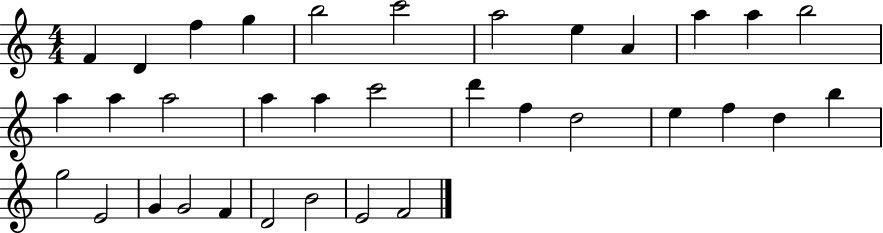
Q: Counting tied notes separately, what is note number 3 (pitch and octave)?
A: F5